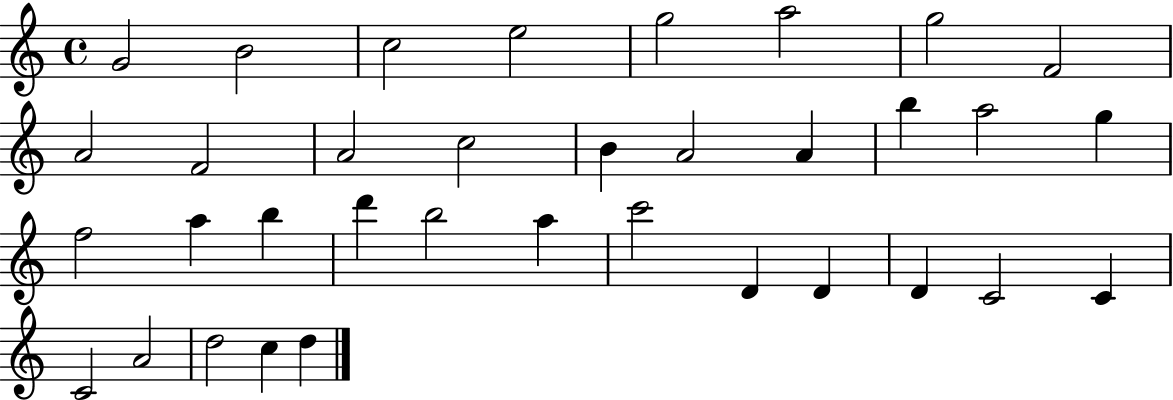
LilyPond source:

{
  \clef treble
  \time 4/4
  \defaultTimeSignature
  \key c \major
  g'2 b'2 | c''2 e''2 | g''2 a''2 | g''2 f'2 | \break a'2 f'2 | a'2 c''2 | b'4 a'2 a'4 | b''4 a''2 g''4 | \break f''2 a''4 b''4 | d'''4 b''2 a''4 | c'''2 d'4 d'4 | d'4 c'2 c'4 | \break c'2 a'2 | d''2 c''4 d''4 | \bar "|."
}